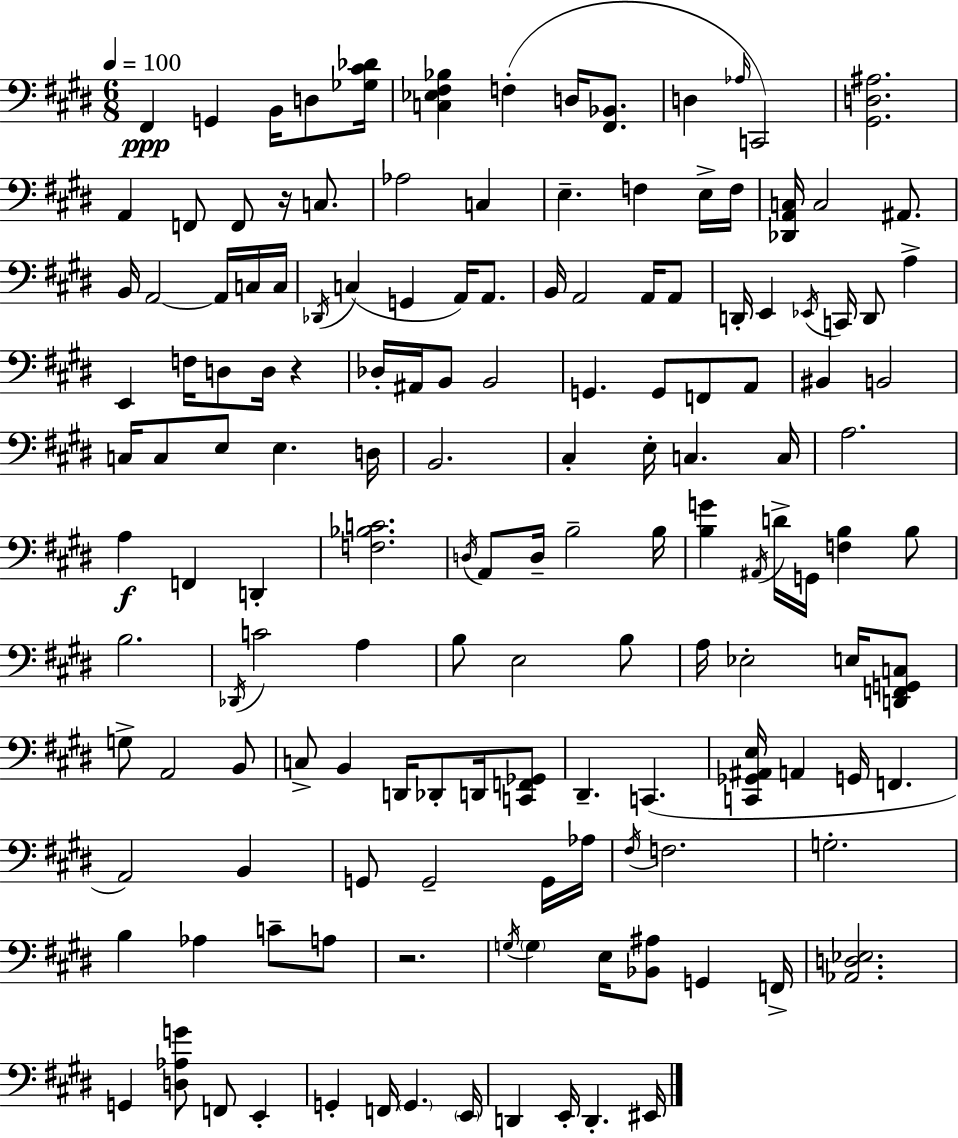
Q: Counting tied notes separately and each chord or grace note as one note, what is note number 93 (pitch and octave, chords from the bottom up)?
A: B3